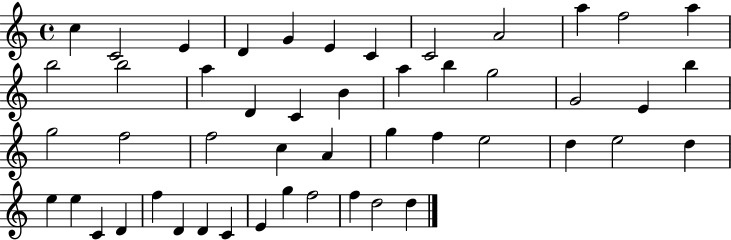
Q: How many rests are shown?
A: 0